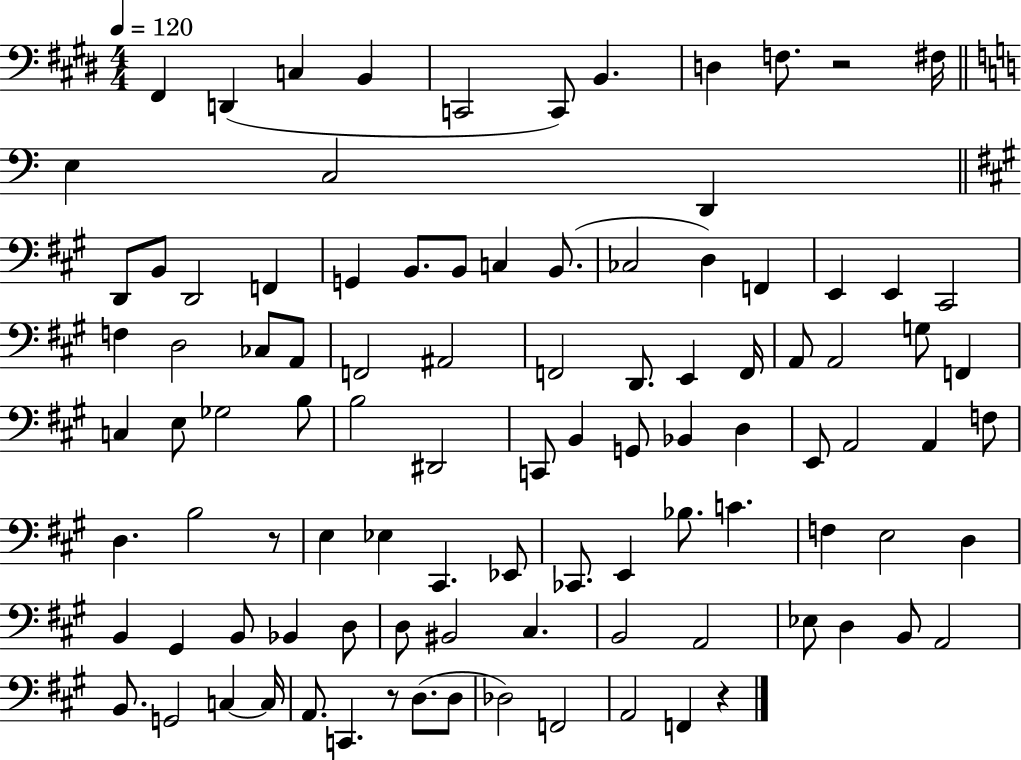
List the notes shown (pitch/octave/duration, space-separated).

F#2/q D2/q C3/q B2/q C2/h C2/e B2/q. D3/q F3/e. R/h F#3/s E3/q C3/h D2/q D2/e B2/e D2/h F2/q G2/q B2/e. B2/e C3/q B2/e. Cb3/h D3/q F2/q E2/q E2/q C#2/h F3/q D3/h Cb3/e A2/e F2/h A#2/h F2/h D2/e. E2/q F2/s A2/e A2/h G3/e F2/q C3/q E3/e Gb3/h B3/e B3/h D#2/h C2/e B2/q G2/e Bb2/q D3/q E2/e A2/h A2/q F3/e D3/q. B3/h R/e E3/q Eb3/q C#2/q. Eb2/e Cb2/e. E2/q Bb3/e. C4/q. F3/q E3/h D3/q B2/q G#2/q B2/e Bb2/q D3/e D3/e B#2/h C#3/q. B2/h A2/h Eb3/e D3/q B2/e A2/h B2/e. G2/h C3/q C3/s A2/e. C2/q. R/e D3/e. D3/e Db3/h F2/h A2/h F2/q R/q